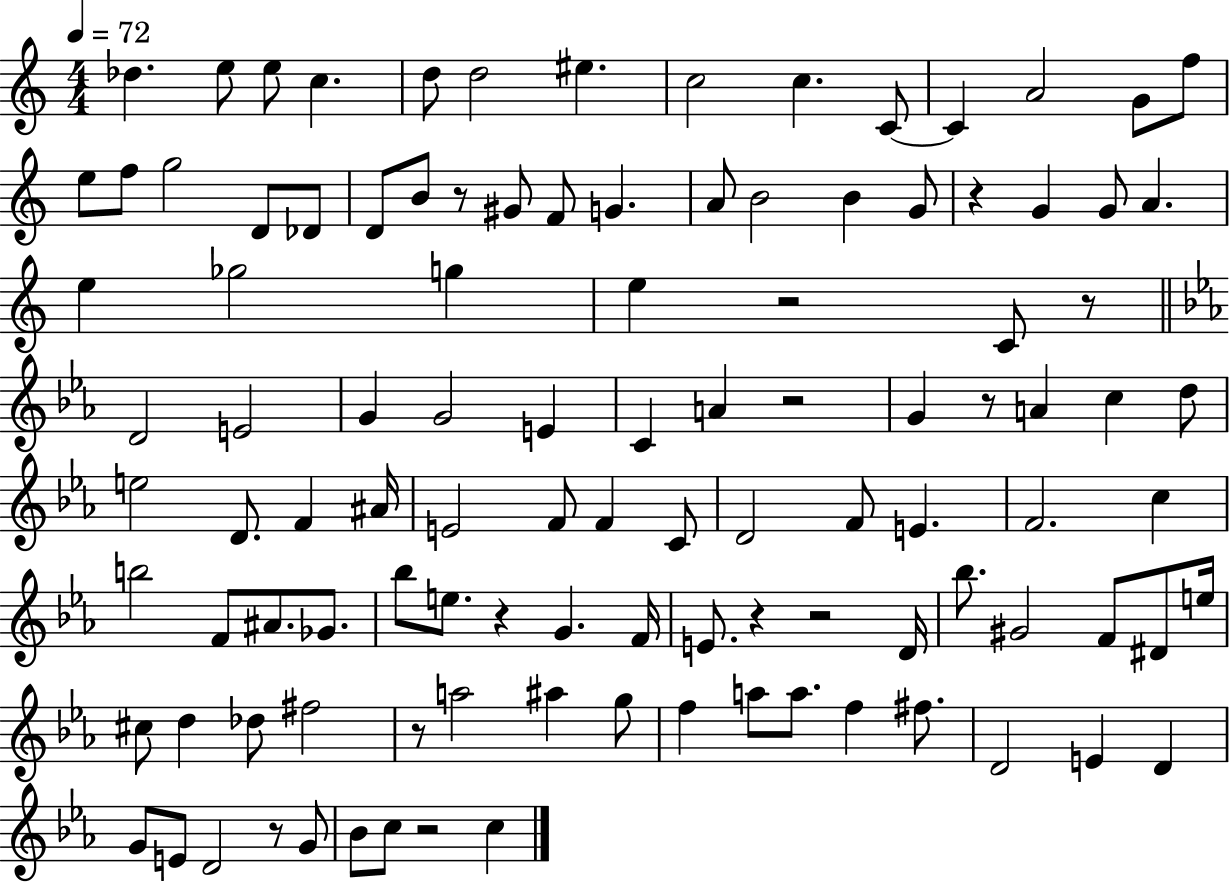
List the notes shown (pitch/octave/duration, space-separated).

Db5/q. E5/e E5/e C5/q. D5/e D5/h E#5/q. C5/h C5/q. C4/e C4/q A4/h G4/e F5/e E5/e F5/e G5/h D4/e Db4/e D4/e B4/e R/e G#4/e F4/e G4/q. A4/e B4/h B4/q G4/e R/q G4/q G4/e A4/q. E5/q Gb5/h G5/q E5/q R/h C4/e R/e D4/h E4/h G4/q G4/h E4/q C4/q A4/q R/h G4/q R/e A4/q C5/q D5/e E5/h D4/e. F4/q A#4/s E4/h F4/e F4/q C4/e D4/h F4/e E4/q. F4/h. C5/q B5/h F4/e A#4/e. Gb4/e. Bb5/e E5/e. R/q G4/q. F4/s E4/e. R/q R/h D4/s Bb5/e. G#4/h F4/e D#4/e E5/s C#5/e D5/q Db5/e F#5/h R/e A5/h A#5/q G5/e F5/q A5/e A5/e. F5/q F#5/e. D4/h E4/q D4/q G4/e E4/e D4/h R/e G4/e Bb4/e C5/e R/h C5/q